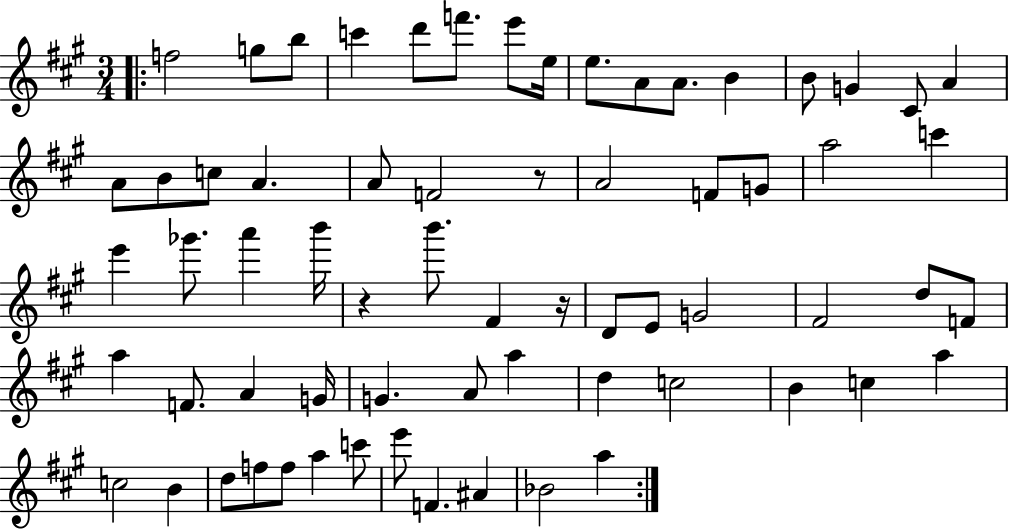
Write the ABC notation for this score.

X:1
T:
M:3/4
L:1/8
K:A
|: =f4 =g b | =c'2 d' =f'3/2 e' e/2 | e3/2 A A3/2 B2 | B =G2 C A2 |
A B =c A3 | A =F4 z | A4 =F =G | a4 =c'2 |
e'2 _g'3/2 a'2 b'/2 | z2 b'3/2 F2 z/2 | D E =G4 | F4 d =F |
a2 =F3/2 A2 =G/2 | =G3 A a2 | d2 =c4 | B2 =c2 a2 |
=c4 B2 | d =f =f a2 =c' | e' =F3 ^A2 | _B4 a2 :|